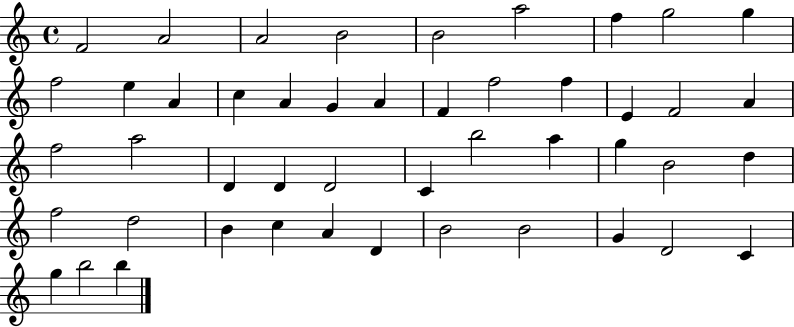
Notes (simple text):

F4/h A4/h A4/h B4/h B4/h A5/h F5/q G5/h G5/q F5/h E5/q A4/q C5/q A4/q G4/q A4/q F4/q F5/h F5/q E4/q F4/h A4/q F5/h A5/h D4/q D4/q D4/h C4/q B5/h A5/q G5/q B4/h D5/q F5/h D5/h B4/q C5/q A4/q D4/q B4/h B4/h G4/q D4/h C4/q G5/q B5/h B5/q